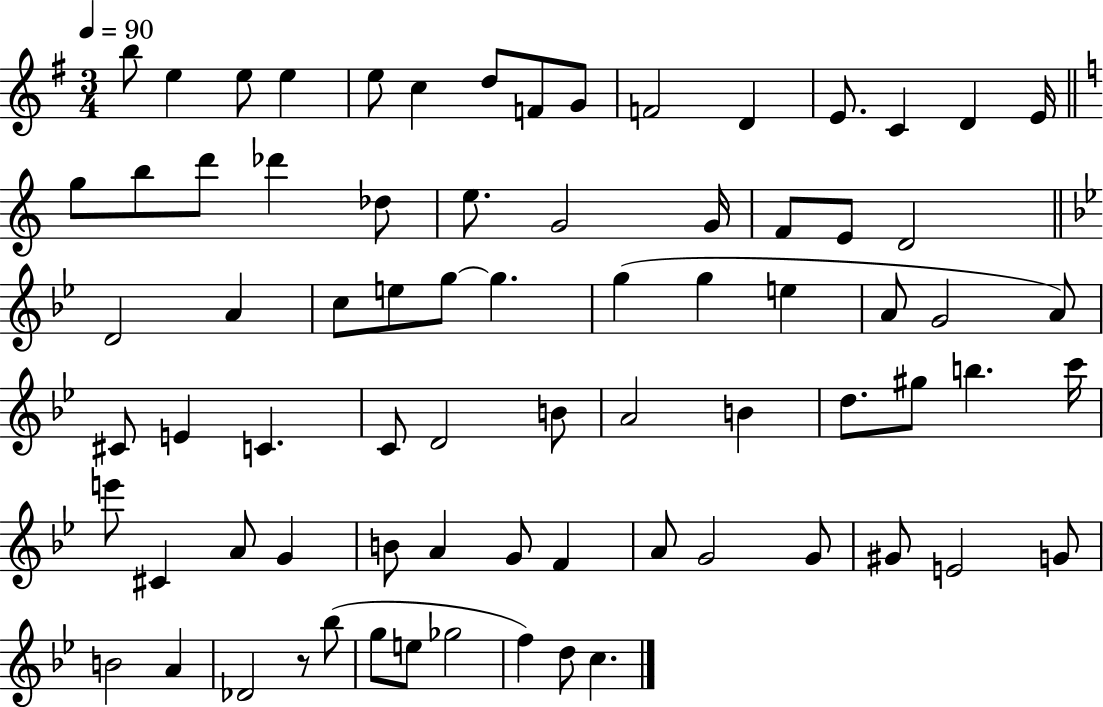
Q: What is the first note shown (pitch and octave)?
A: B5